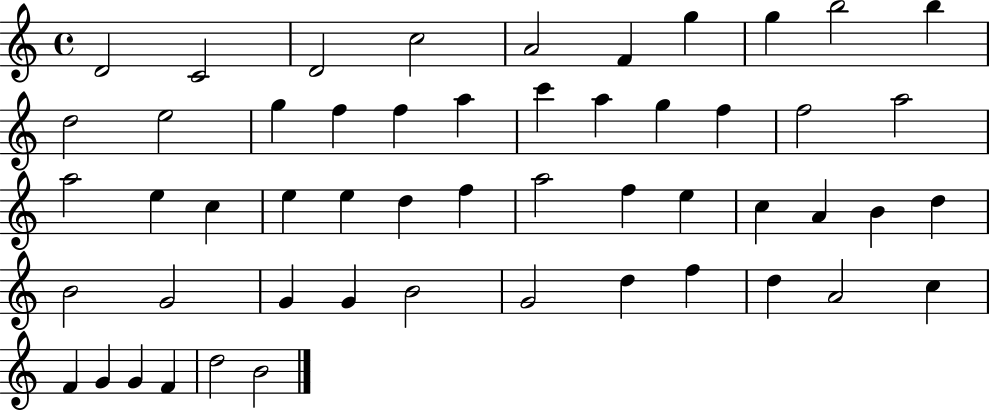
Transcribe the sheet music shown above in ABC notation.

X:1
T:
M:C
L:1/8
K:C
D4 C4 | D4 c4 | A4 F2 g2 | g2 b4 b2 |
d4 e4 | g2 f2 f2 a2 | c'2 a2 g2 f2 | f4 a4 |
a4 e2 c2 | e2 e2 d2 f2 | a4 f2 e2 | c2 A2 B2 d2 |
B4 G4 | G2 G2 B4 | G4 d2 f2 | d2 A4 c2 |
F2 G2 G2 F2 | d4 B4 |]